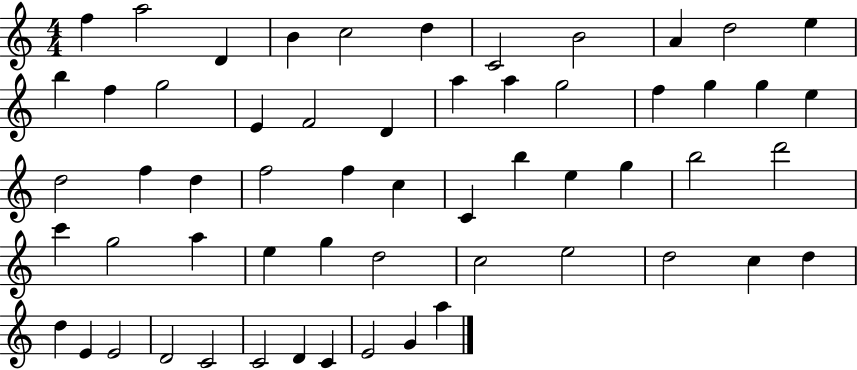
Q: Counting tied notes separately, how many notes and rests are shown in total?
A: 58